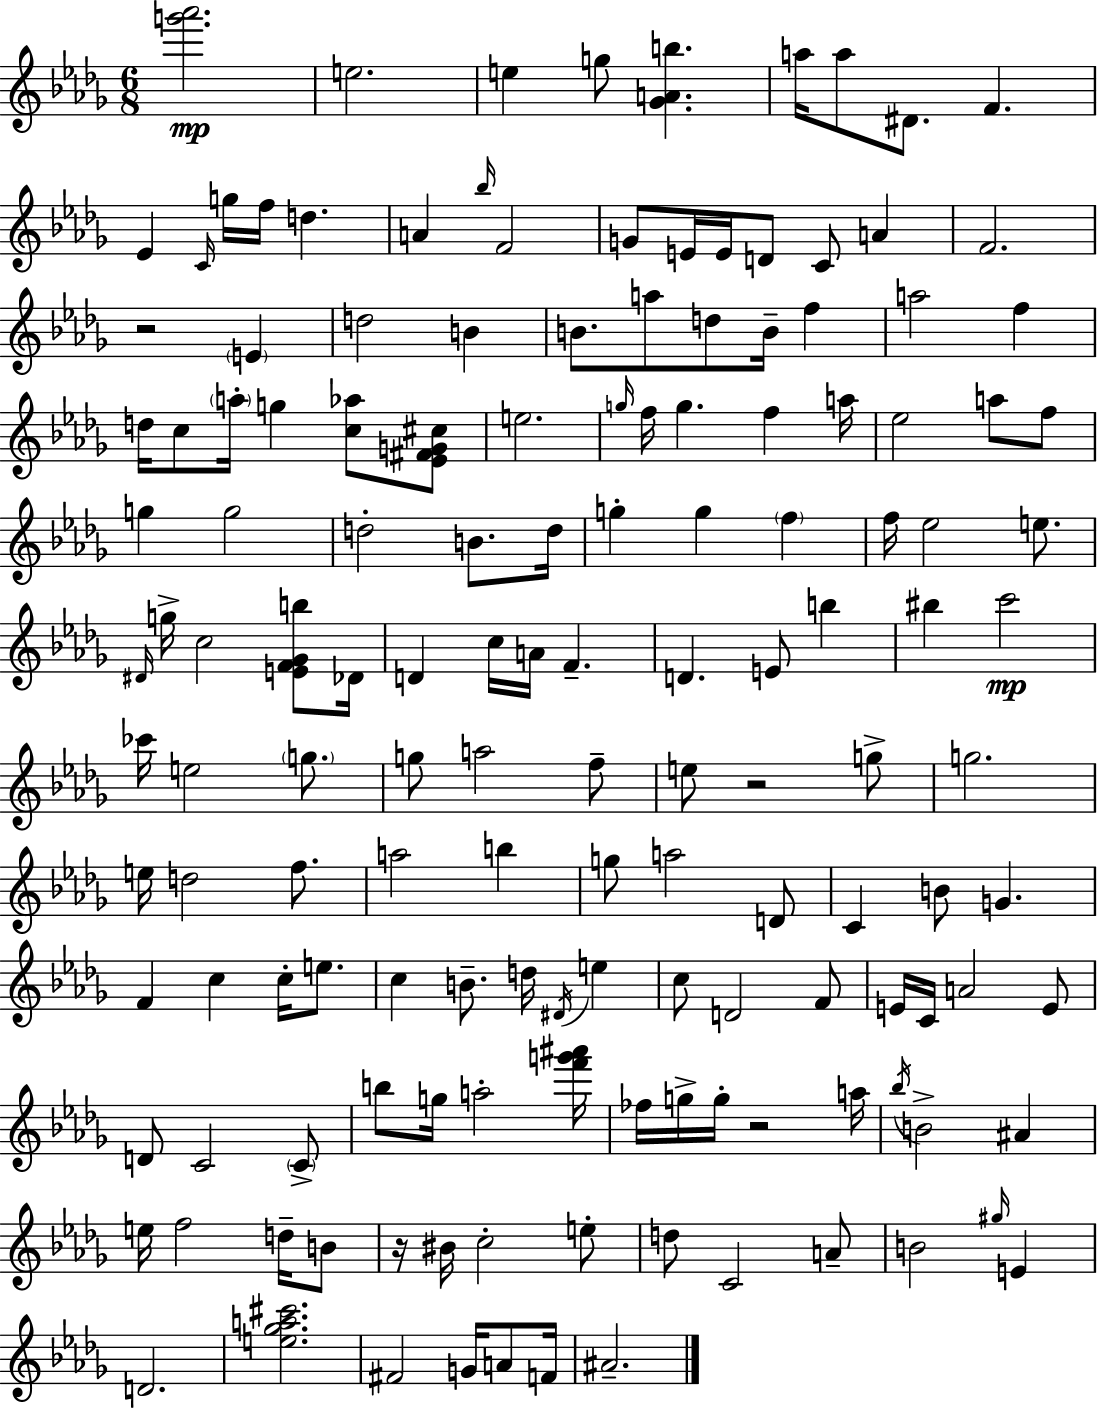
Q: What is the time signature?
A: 6/8